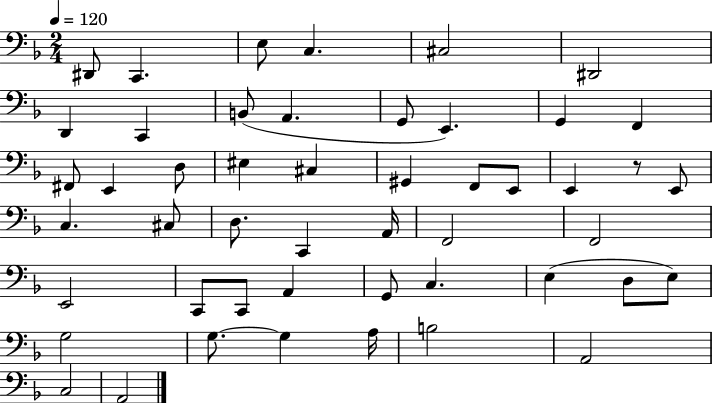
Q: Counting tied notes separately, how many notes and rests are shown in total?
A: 49